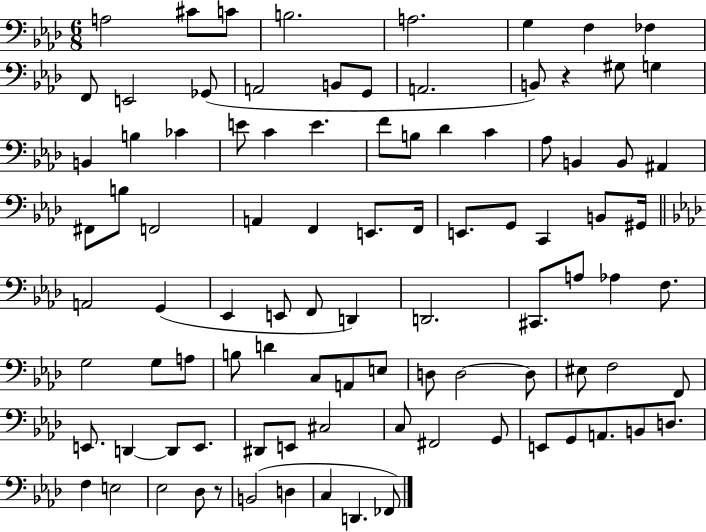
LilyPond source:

{
  \clef bass
  \numericTimeSignature
  \time 6/8
  \key aes \major
  a2 cis'8 c'8 | b2. | a2. | g4 f4 fes4 | \break f,8 e,2 ges,8( | a,2 b,8 g,8 | a,2. | b,8) r4 gis8 g4 | \break b,4 b4 ces'4 | e'8 c'4 e'4. | f'8 b8 des'4 c'4 | aes8 b,4 b,8 ais,4 | \break fis,8 b8 f,2 | a,4 f,4 e,8. f,16 | e,8. g,8 c,4 b,8 gis,16 | \bar "||" \break \key aes \major a,2 g,4( | ees,4 e,8 f,8 d,4) | d,2. | cis,8. a8 aes4 f8. | \break g2 g8 a8 | b8 d'4 c8 a,8 e8 | d8 d2~ d8 | eis8 f2 f,8 | \break e,8. d,4~ d,8 e,8. | dis,8 e,8 cis2 | c8 fis,2 g,8 | e,8 g,8 a,8. b,8 d8. | \break f4 e2 | ees2 des8 r8 | b,2( d4 | c4 d,4. fes,8) | \break \bar "|."
}